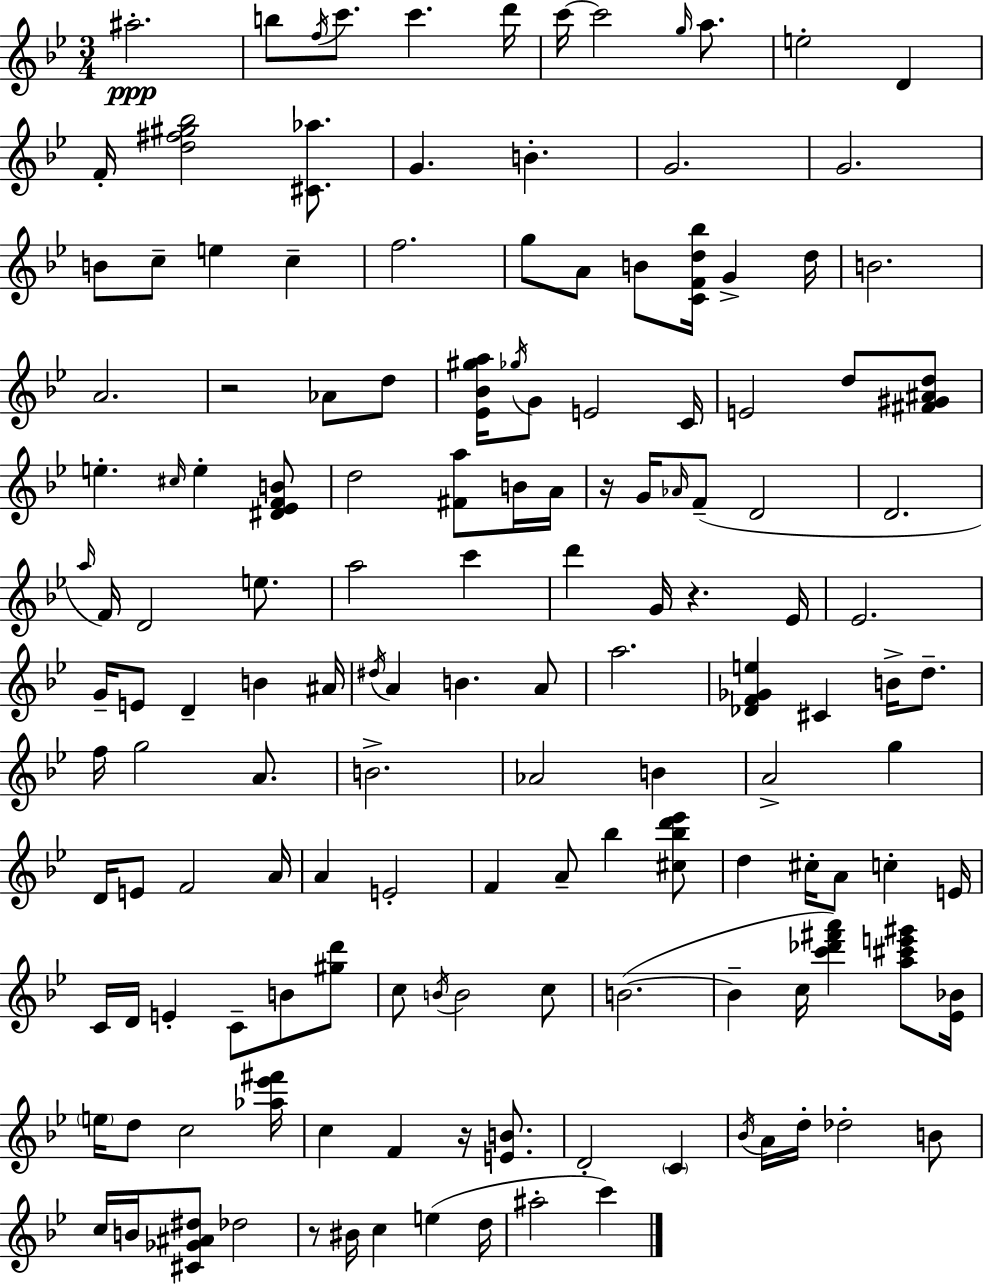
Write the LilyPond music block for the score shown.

{
  \clef treble
  \numericTimeSignature
  \time 3/4
  \key g \minor
  ais''2.-.\ppp | b''8 \acciaccatura { f''16 } c'''8. c'''4. d'''16 | c'''16~ c'''2 \grace { g''16 } a''8. | e''2-. d'4 | \break f'16-. <d'' fis'' gis'' bes''>2 <cis' aes''>8. | g'4. b'4.-. | g'2. | g'2. | \break b'8 c''8-- e''4 c''4-- | f''2. | g''8 a'8 b'8 <c' f' d'' bes''>16 g'4-> d''16 | b'2. | \break a'2. | r2 aes'8 d''8 | <ees' bes' gis'' a''>16 \acciaccatura { ges''16 } g'8 e'2 c'16 | e'2 d''8 <fis' gis' ais' d''>8 | \break e''4.-. \grace { cis''16 } e''4-. <dis' ees' f' b'>8 | d''2 <fis' a''>8 b'16 a'16 | r16 g'16 \grace { aes'16 } f'8--( d'2 | d'2. | \break \grace { a''16 }) f'16 d'2 e''8. | a''2 c'''4 | d'''4 g'16 r4. ees'16 | ees'2. | \break g'16-- e'8 d'4-- b'4 ais'16 | \acciaccatura { dis''16 } a'4 b'4. a'8 | a''2. | <des' f' ges' e''>4 cis'4 b'16-> d''8.-- | \break f''16 g''2 a'8. | b'2.-> | aes'2 b'4 | a'2-> g''4 | \break d'16 e'8 f'2 a'16 | a'4 e'2-. | f'4 a'8-- bes''4 <cis'' bes'' d''' ees'''>8 | d''4 cis''16-. a'8 c''4-. e'16 | \break c'16 d'16 e'4-. c'8-- b'8 <gis'' d'''>8 | c''8 \acciaccatura { b'16 } b'2 c''8 | b'2.~( | b'4-- c''16 <c''' des''' fis''' a'''>4) <a'' cis''' e''' gis'''>8 <ees' bes'>16 | \break \parenthesize e''16 d''8 c''2 <aes'' ees''' fis'''>16 | c''4 f'4 r16 <e' b'>8. | d'2-. \parenthesize c'4 | \acciaccatura { bes'16 } a'16 d''16-. des''2-. b'8 | \break c''16 b'16 <cis' ges' ais' dis''>8 des''2 | r8 bis'16 c''4 e''4( d''16 | ais''2-. c'''4) | \bar "|."
}